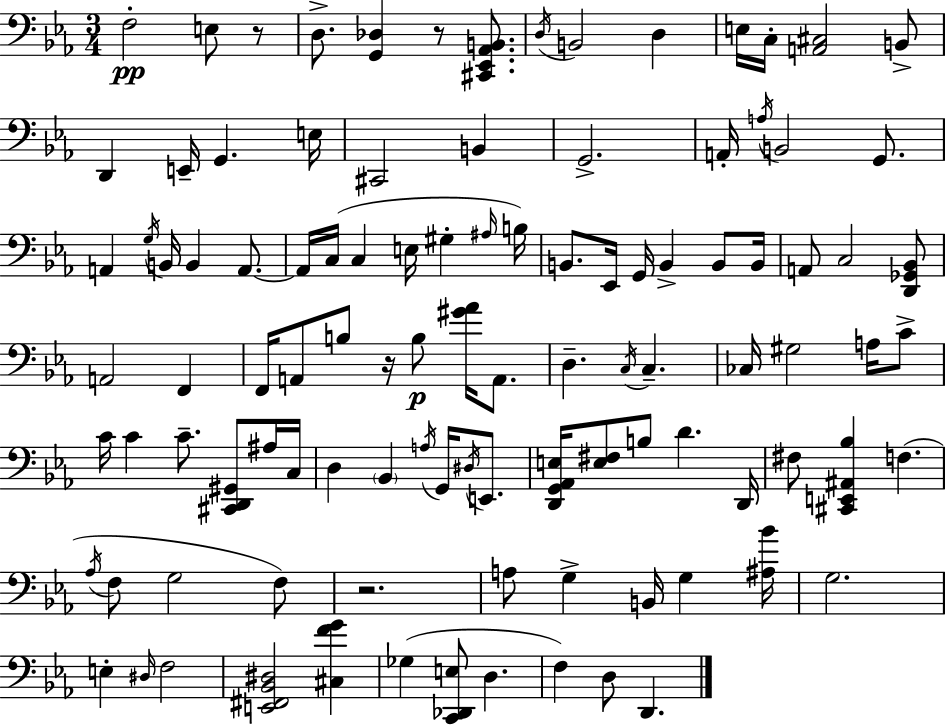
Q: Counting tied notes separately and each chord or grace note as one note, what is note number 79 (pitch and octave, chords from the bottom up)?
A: F3